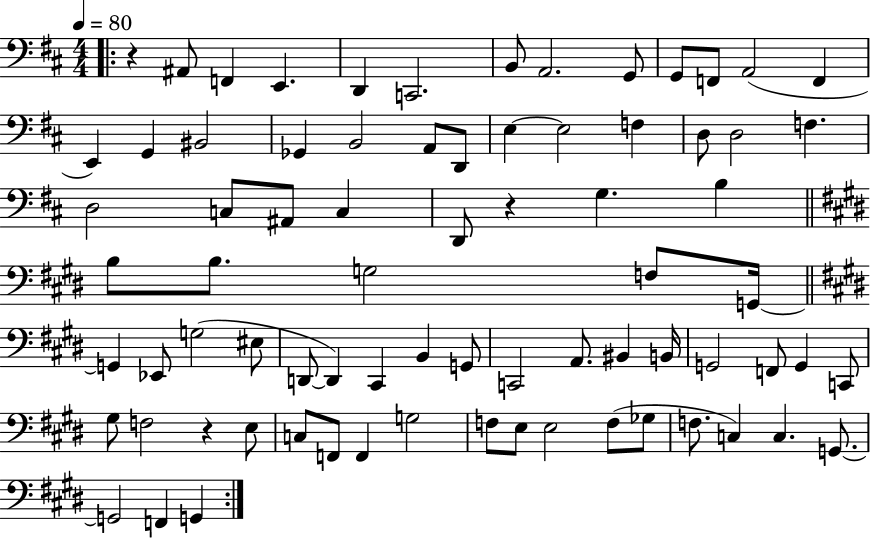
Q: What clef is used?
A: bass